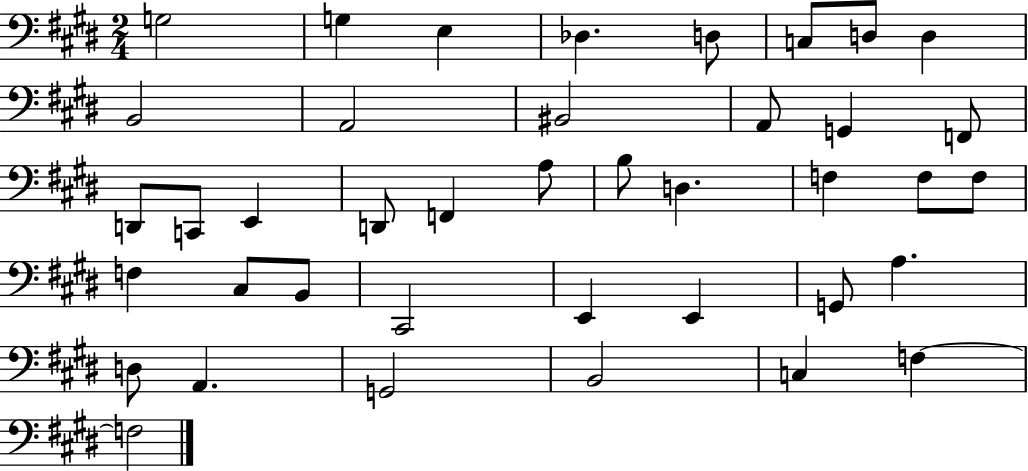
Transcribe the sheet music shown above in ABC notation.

X:1
T:
M:2/4
L:1/8
K:E clef=bass
=G,4 | =G,2 E,2 | _D,3 =D, | =C, =D, =D,2 |
B,,4 | A,,4 | ^B,,4 | A,, =G,,2 =F,, |
=D,, =C,, E,,2 | =D,, =F,,2 A, | B, =D,3 | =F,2 =F, =F, |
=F,2 C, B,, | C,,4 | E,,2 E,,2 | =G,, A,3 |
=D, A,,3 | =G,,4 | B,,4 | =C,2 =F,2- |
=F,4 |]